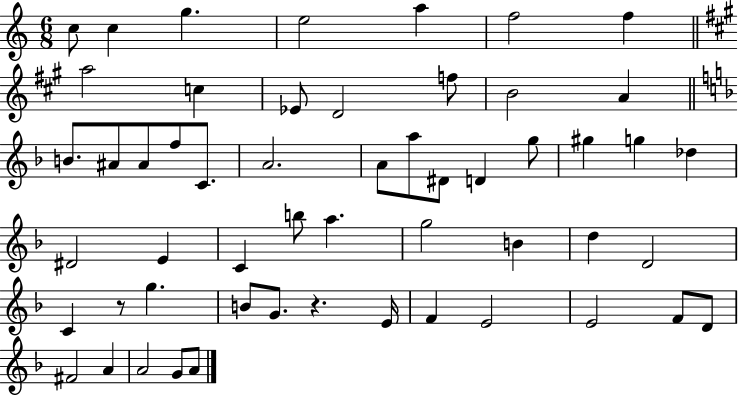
{
  \clef treble
  \numericTimeSignature
  \time 6/8
  \key c \major
  c''8 c''4 g''4. | e''2 a''4 | f''2 f''4 | \bar "||" \break \key a \major a''2 c''4 | ees'8 d'2 f''8 | b'2 a'4 | \bar "||" \break \key d \minor b'8. ais'8 ais'8 f''8 c'8. | a'2. | a'8 a''8 dis'8 d'4 g''8 | gis''4 g''4 des''4 | \break dis'2 e'4 | c'4 b''8 a''4. | g''2 b'4 | d''4 d'2 | \break c'4 r8 g''4. | b'8 g'8. r4. e'16 | f'4 e'2 | e'2 f'8 d'8 | \break fis'2 a'4 | a'2 g'8 a'8 | \bar "|."
}